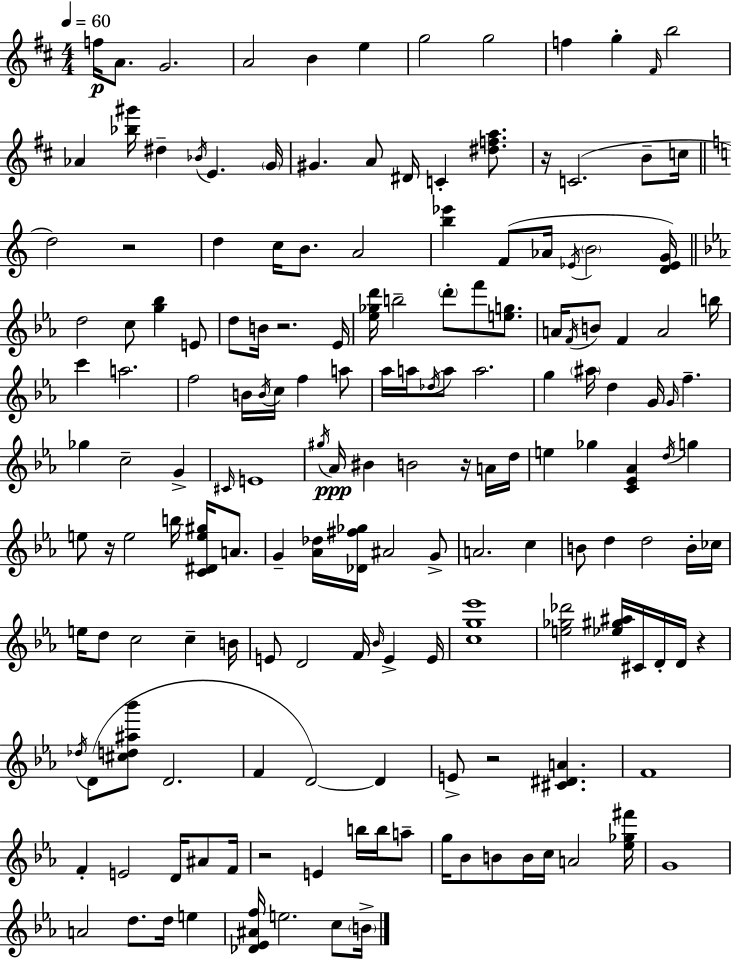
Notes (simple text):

F5/s A4/e. G4/h. A4/h B4/q E5/q G5/h G5/h F5/q G5/q {F#4/s} B5/h Ab4/q [Bb5,G#6]/s D#5/q {Bb4/s} E4/q. G4/s G#4/q. A4/e D#4/s C4/q [D#5,F5,A5]/e. R/s C4/h. B4/e C5/s D5/h R/h D5/q C5/s B4/e. A4/h [B5,Eb6]/q F4/e Ab4/s {Eb4/s} B4/h [D4,Eb4,G4]/s D5/h C5/e [G5,Bb5]/q E4/e D5/e B4/s R/h. Eb4/s [Eb5,Gb5,D6]/s B5/h D6/e F6/e [E5,G5]/e. A4/s {F4/s} B4/e F4/q A4/h B5/s C6/q A5/h. F5/h B4/s {B4/s} C5/s F5/q A5/e Ab5/s A5/s {Db5/s} A5/e A5/h. G5/q A#5/s D5/q G4/s {G4/s} F5/q. Gb5/q C5/h G4/q {C#4/s} E4/w {G#5/s} Ab4/s B#4/q B4/h R/s A4/s D5/s E5/q Gb5/q [C4,Eb4,Ab4]/q {D5/s} G5/q E5/e R/s E5/h B5/s [C4,D#4,E5,G#5]/s A4/e. G4/q [Ab4,Db5]/s [Db4,F#5,Gb5]/s A#4/h G4/e A4/h. C5/q B4/e D5/q D5/h B4/s Cb5/s E5/s D5/e C5/h C5/q B4/s E4/e D4/h F4/s {Bb4/s} E4/q E4/s [C5,G5,Eb6]/w [E5,Gb5,Db6]/h [Eb5,G#5,A#5]/s C#4/s D4/s D4/s R/q {Db5/s} D4/e [C#5,D5,A#5,Bb6]/e D4/h. F4/q D4/h D4/q E4/e R/h [C#4,D#4,A4]/q. F4/w F4/q E4/h D4/s A#4/e F4/s R/h E4/q B5/s B5/s A5/e G5/s Bb4/e B4/e B4/s C5/s A4/h [Eb5,Gb5,F#6]/s G4/w A4/h D5/e. D5/s E5/q [Db4,Eb4,A#4,F5]/s E5/h. C5/e B4/s